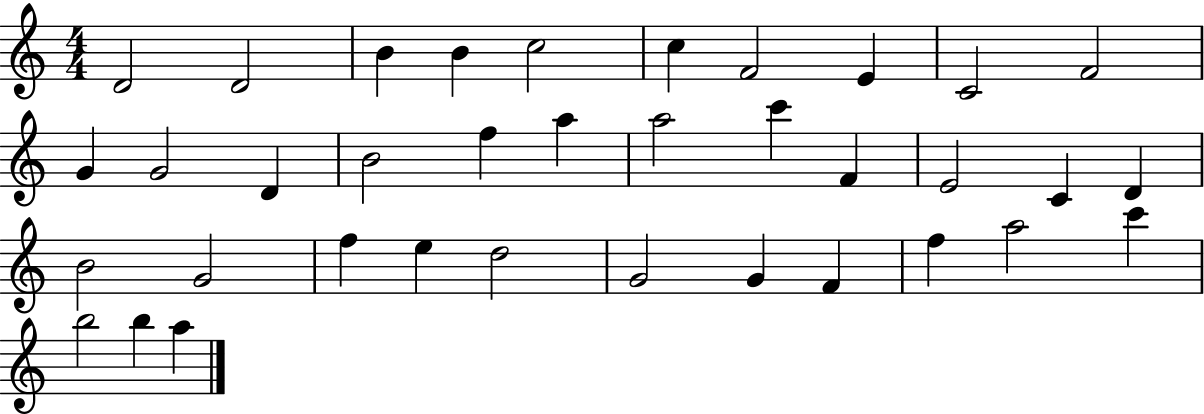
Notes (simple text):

D4/h D4/h B4/q B4/q C5/h C5/q F4/h E4/q C4/h F4/h G4/q G4/h D4/q B4/h F5/q A5/q A5/h C6/q F4/q E4/h C4/q D4/q B4/h G4/h F5/q E5/q D5/h G4/h G4/q F4/q F5/q A5/h C6/q B5/h B5/q A5/q